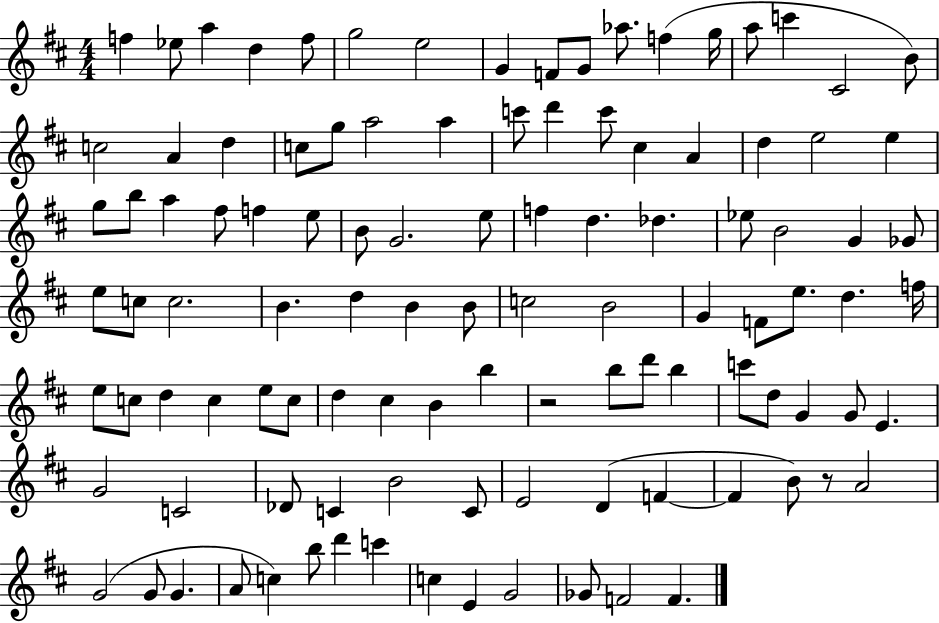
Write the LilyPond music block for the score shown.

{
  \clef treble
  \numericTimeSignature
  \time 4/4
  \key d \major
  f''4 ees''8 a''4 d''4 f''8 | g''2 e''2 | g'4 f'8 g'8 aes''8. f''4( g''16 | a''8 c'''4 cis'2 b'8) | \break c''2 a'4 d''4 | c''8 g''8 a''2 a''4 | c'''8 d'''4 c'''8 cis''4 a'4 | d''4 e''2 e''4 | \break g''8 b''8 a''4 fis''8 f''4 e''8 | b'8 g'2. e''8 | f''4 d''4. des''4. | ees''8 b'2 g'4 ges'8 | \break e''8 c''8 c''2. | b'4. d''4 b'4 b'8 | c''2 b'2 | g'4 f'8 e''8. d''4. f''16 | \break e''8 c''8 d''4 c''4 e''8 c''8 | d''4 cis''4 b'4 b''4 | r2 b''8 d'''8 b''4 | c'''8 d''8 g'4 g'8 e'4. | \break g'2 c'2 | des'8 c'4 b'2 c'8 | e'2 d'4( f'4~ | f'4 b'8) r8 a'2 | \break g'2( g'8 g'4. | a'8 c''4) b''8 d'''4 c'''4 | c''4 e'4 g'2 | ges'8 f'2 f'4. | \break \bar "|."
}